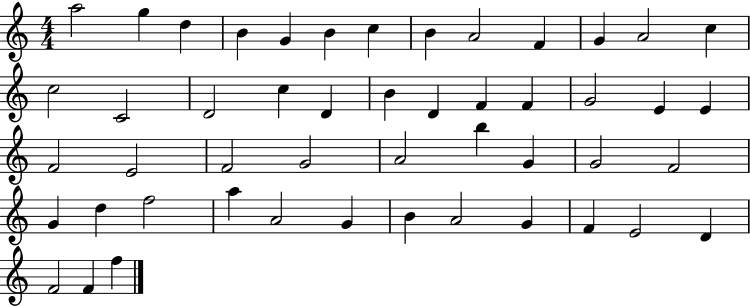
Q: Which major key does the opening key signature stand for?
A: C major